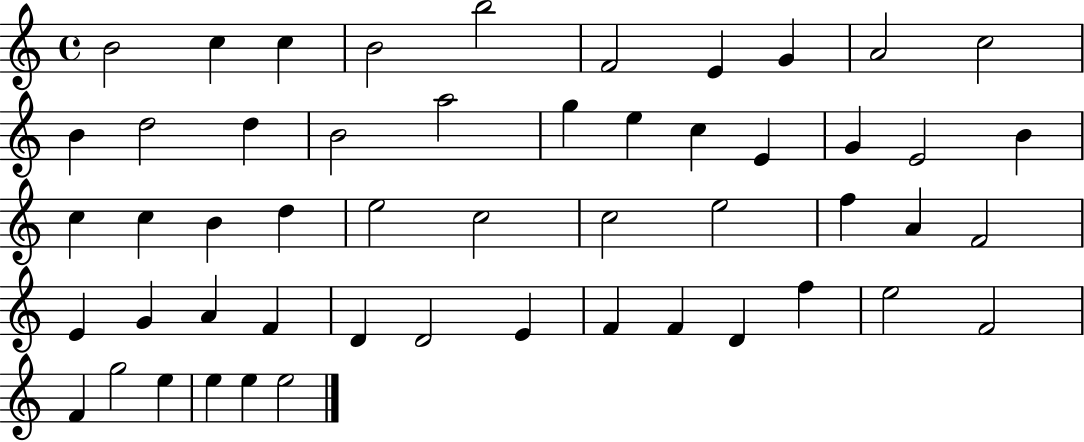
{
  \clef treble
  \time 4/4
  \defaultTimeSignature
  \key c \major
  b'2 c''4 c''4 | b'2 b''2 | f'2 e'4 g'4 | a'2 c''2 | \break b'4 d''2 d''4 | b'2 a''2 | g''4 e''4 c''4 e'4 | g'4 e'2 b'4 | \break c''4 c''4 b'4 d''4 | e''2 c''2 | c''2 e''2 | f''4 a'4 f'2 | \break e'4 g'4 a'4 f'4 | d'4 d'2 e'4 | f'4 f'4 d'4 f''4 | e''2 f'2 | \break f'4 g''2 e''4 | e''4 e''4 e''2 | \bar "|."
}